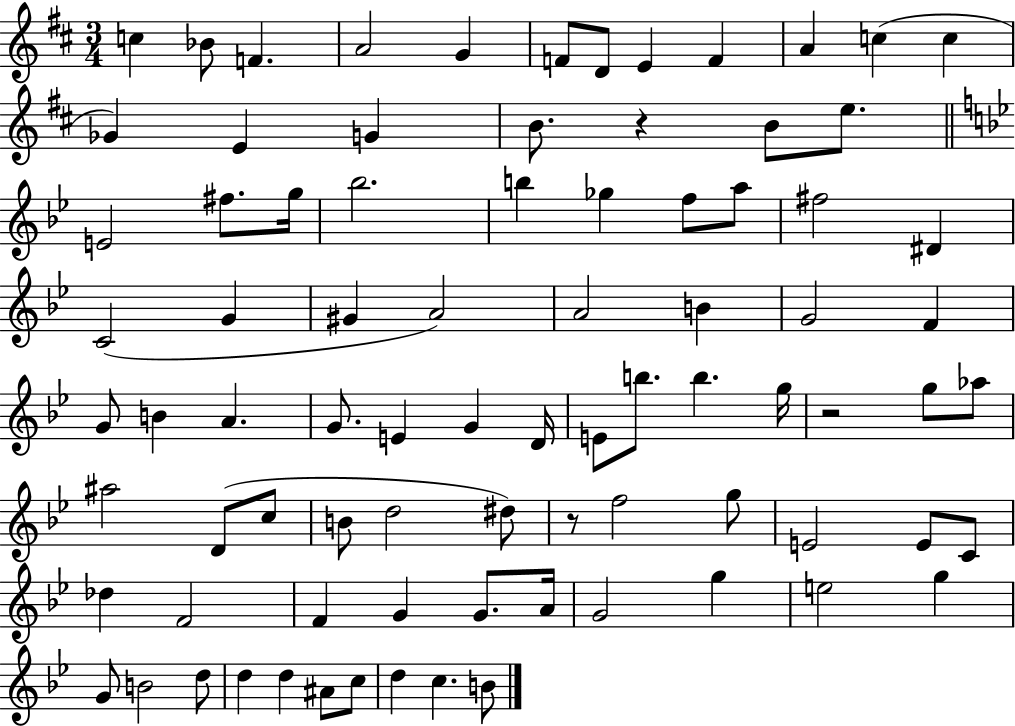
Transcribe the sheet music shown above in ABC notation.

X:1
T:
M:3/4
L:1/8
K:D
=c2 _B =F3 | A4 G2 | =F D E2 =F2 | A2 (=c2 =c2 |
_G2) E2 =G2 | B3/2 z2 B e3/2 ||
K:Bb
=E4 ^f3/2 g/2 | b6 | =b2 _g2 f a | ^f4 ^D2 |
(C4 G2 | ^G2 A4) | A4 =B2 | G4 F2 |
G =B2 A3 | G3/2 =E2 G2 D/2 | =E =b3/2 =b3 g/2 | z4 g _a |
^a4 (D c | =B d4 ^d) | z f4 g | =E4 =E C |
_d2 F4 | F2 G2 G3/2 A/2 | G4 g2 | =e4 g2 |
G =B4 d | d2 d2 ^A c | d2 c3 =B |]